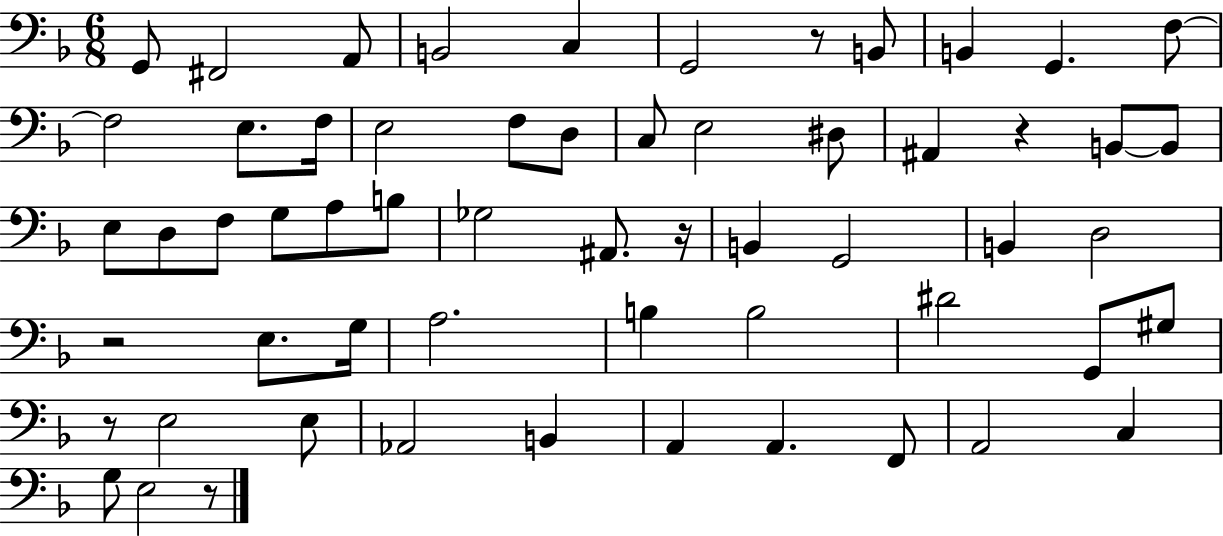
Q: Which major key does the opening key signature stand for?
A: F major